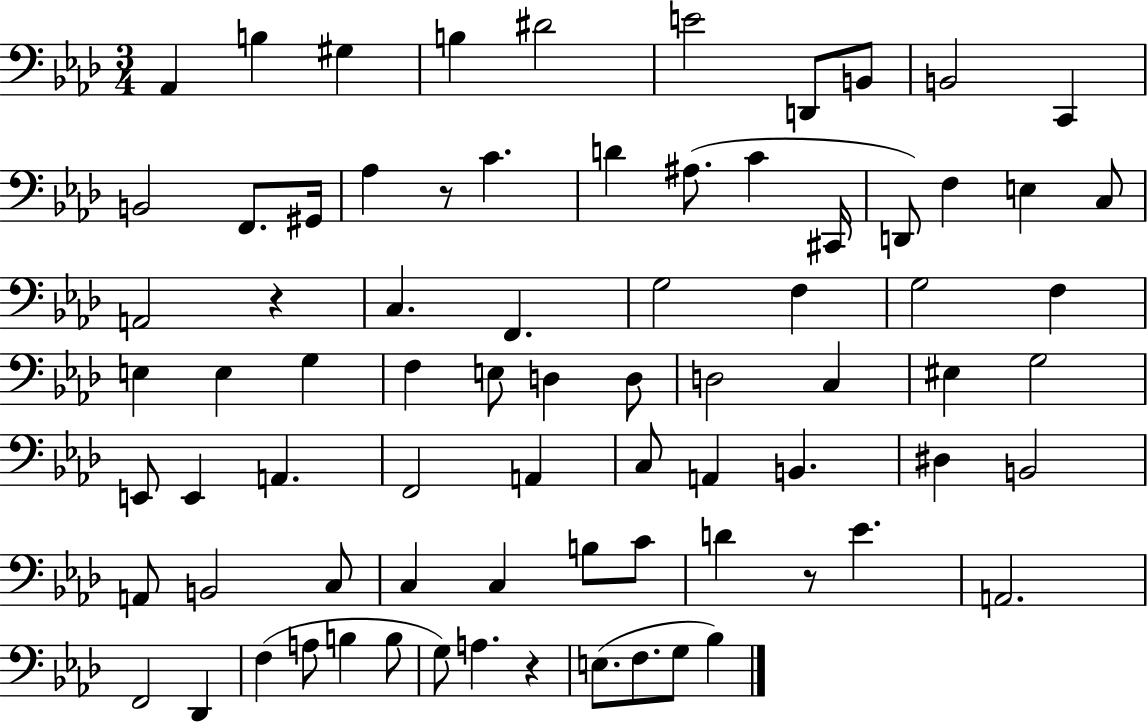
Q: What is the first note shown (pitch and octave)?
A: Ab2